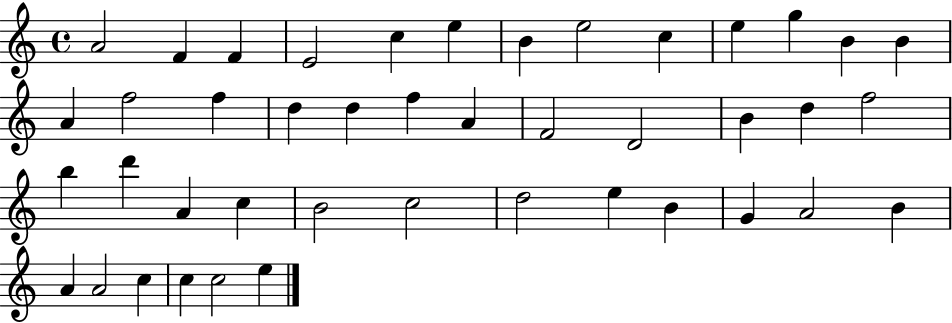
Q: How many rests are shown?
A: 0